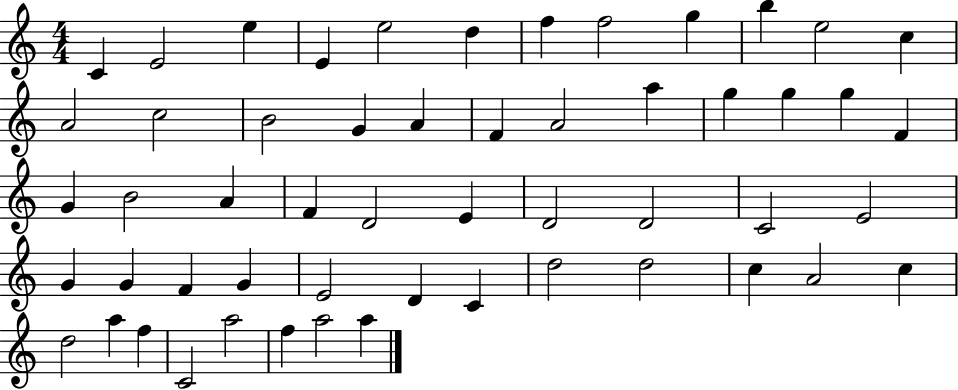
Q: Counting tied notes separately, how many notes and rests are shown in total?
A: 54